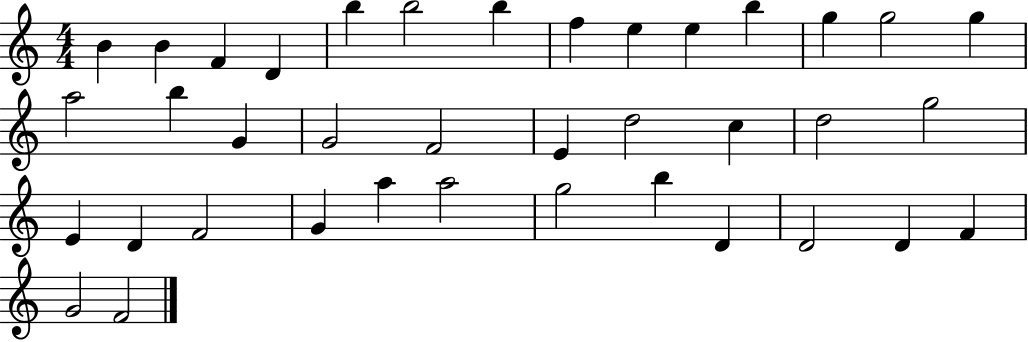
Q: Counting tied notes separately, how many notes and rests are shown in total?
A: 38